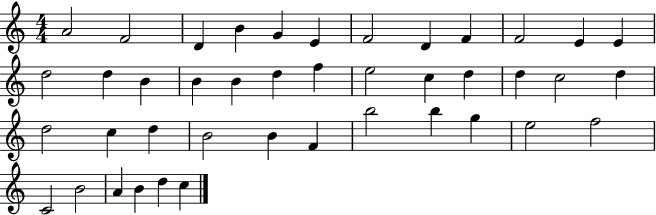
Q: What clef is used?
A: treble